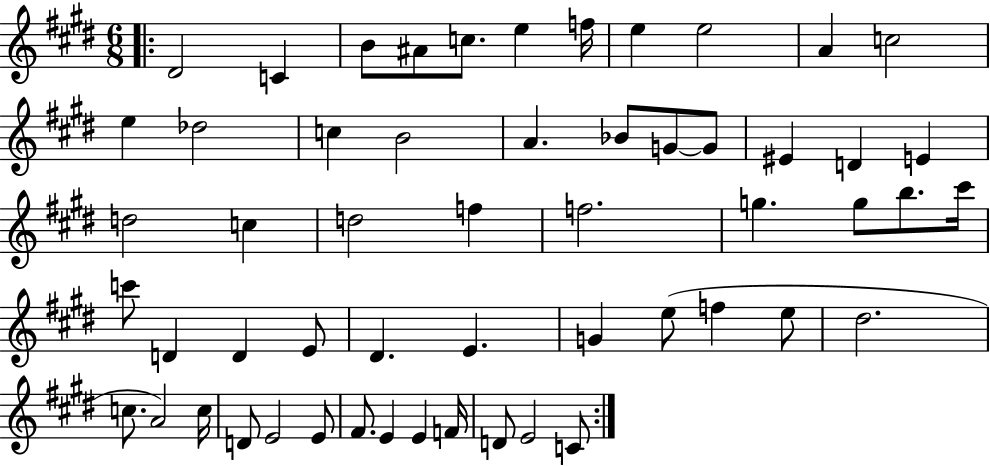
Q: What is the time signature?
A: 6/8